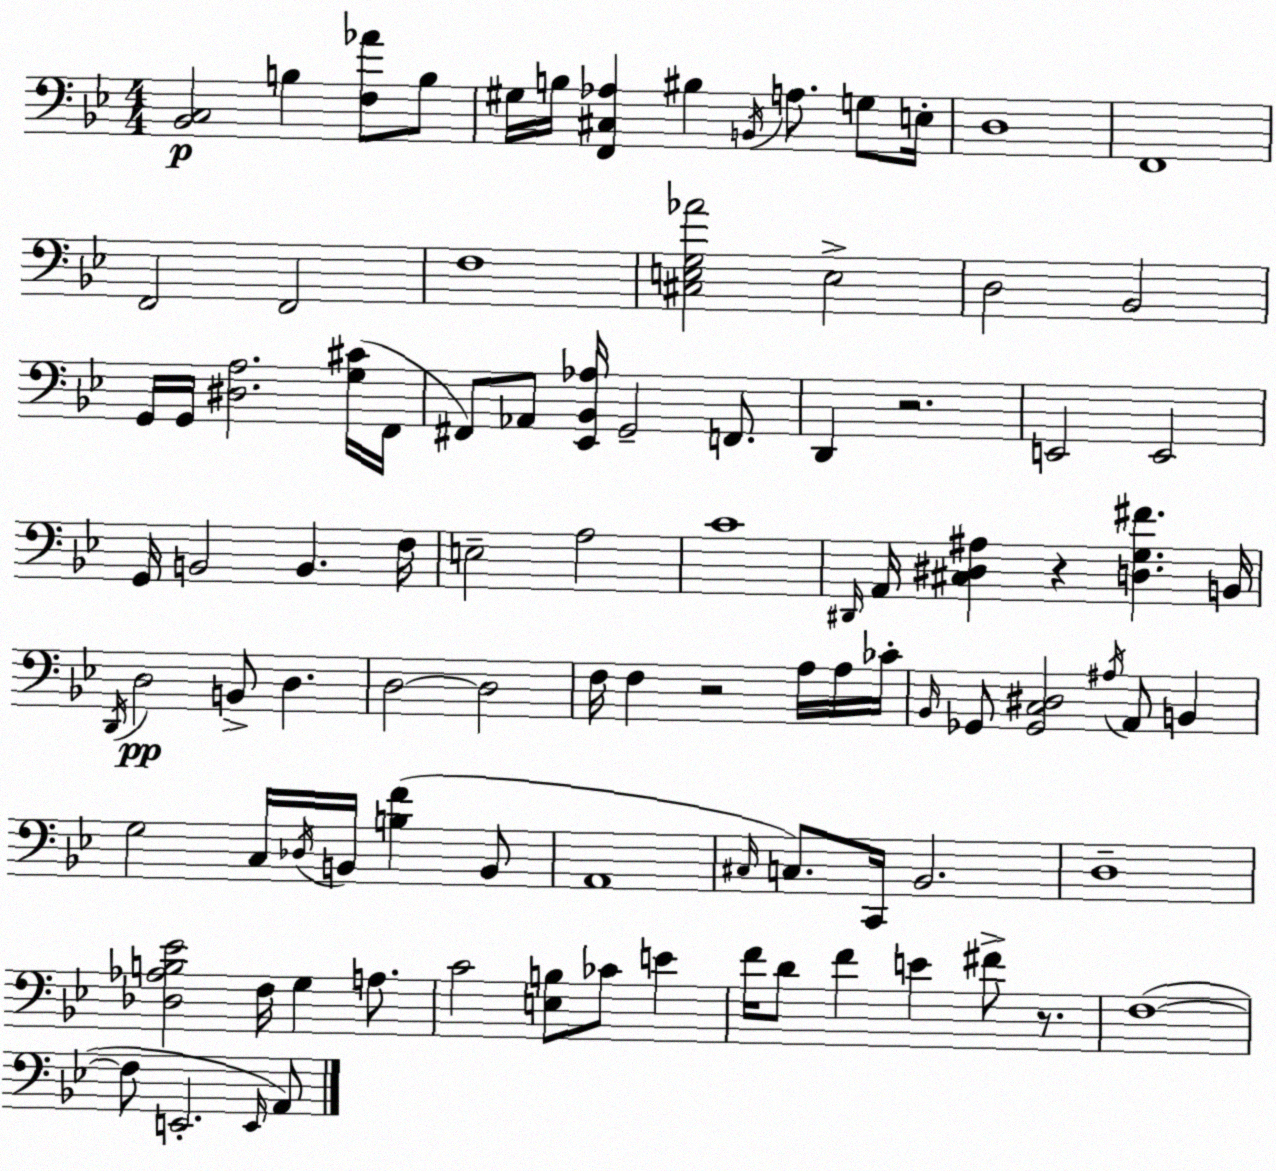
X:1
T:
M:4/4
L:1/8
K:Bb clef=bass
!p![B,,C,]4 =B,2 [F,_A] =B, | ^G,/2 =B,/2 [F,,^C,_A,]2 ^B,2 {/=B,,/2} =A,3/2 =G, .=E,/2 | D,8 | F,,8 |
F,,4 F,,4 | F,8 | [^C,=E,G,_A]4 !accent!=E,4 | D,4 B,,4 |
G,,/2 G,,/2 [^D,A,]6 ([G,^C]/2 F,,/2 | ^F,,) _A,, [E,,B,,_A,]/2 !tenuto!G,,4 =F,,3/2 | D,,2 z6 | =E,,4 =E,,4 |
G,,/2 =B,,4 =B,,3 F,/2 | !tenuto!=E,4 A,4 | C8 | {^D,,/2} A,,/2 [^C,^D,^A,]2 z2 [=D,G,^F]3 =B,,/2 |
{/D,,/2} !pp!D,4 !accent!=B,, D,3 | D,4- D,4 | F,/2 F,2 z4 A,/2 A,/2 ._C/2 | {B,,/2} _G,, [_G,,C,^D,]4 {/^A,/2} =A,, =B,,2 |
G,4 C,/2 {/_D,/2} =B,,/2 ([=B,F]2 =B,, | A,,8 | {^C,/2} =C,3/2) =C,,/2 B,,6 | !tenuto!D,8 |
[_D,_A,=B,E]4 F,/2 G,2 =A,3/2 | C4 [=E,=B,] _C =E2 | F/2 D F2 =E2 !accent!^F z3/2 | (F,8- |
F, .=E,,6 {=E,,/2} A,,) |]